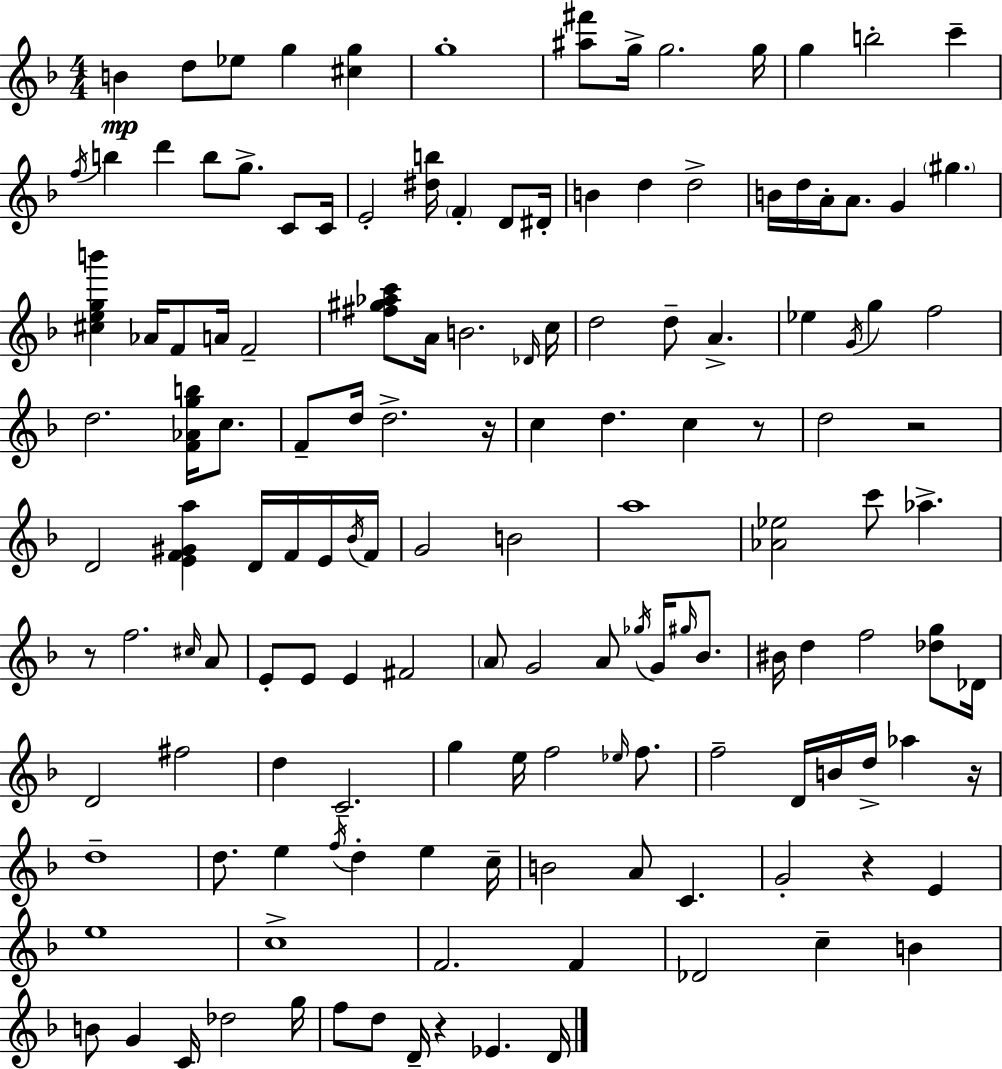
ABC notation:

X:1
T:
M:4/4
L:1/8
K:F
!mp!=B2 d _e g2 [^cg]2 | .g8 | [^a^f'] !accent!g/2 g6 g/2 | g2 .=b4 !tenuto!c'2 |
{/f/2} =b2 d'2 =b !accent!g3/2 C C/2 | .E4 [^d=b]/2 .F2 =D .^D/2 | =B2 d2 !accent!d4 | =B/2 d/2 .A/2 A3/2 G2 ^g3 |
[^ceg=b']2 _A/2 F =A/2 !tenuto!F4 | [^f^g_ac'] =A/2 =B6 {_D/2} c/2 | d4 !tenuto!d !accent!A3 | _e2 {/G/2} g2 f4 |
d6 [F_Ag=b]/2 c3/2 | !tenuto!F d/2 !accent!d6 z/2 | c2 d3 c2 z | d4 z4 |
D4 [EF^Ga]2 D/2 F/2 E/2 {/B/2} F/2 | G4 =B4 | a8 | [_A_e]4 c' !accent!_a3 |
z f6 {^c/2} A | .E E E2 ^F4 | A G4 A {/_g/2} =G/2 {^g/2} B3/2 | ^B/2 d2 f4 [_dg] _D/2 |
D4 ^f4 | d2 !tenuto!C6 | g2 e/2 f4 {_e/2} f3/2 | !tenuto!f4 D/2 =B/2 !accent!d/2 _a2 z/2 |
!tenuto!d8 | d3/2 e2 {/f/2} .d2 e2 !tenuto!c/2 | =B4 A C3 | .G4 z2 E2 |
e8 | !accent!c8 | F6 F2 | _D4 !tenuto!c2 =B2 |
=B G2 C/2 _d4 g/2 | f d !tenuto!D/2 z2 _E3 D/2 |]